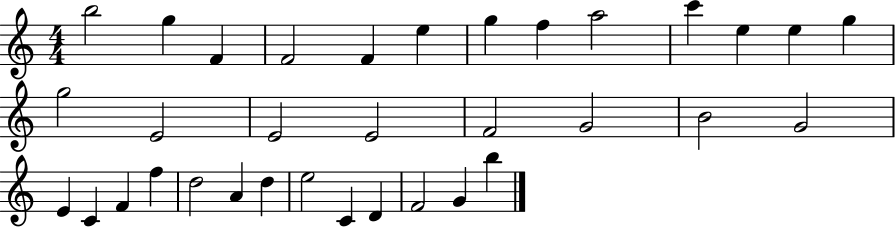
B5/h G5/q F4/q F4/h F4/q E5/q G5/q F5/q A5/h C6/q E5/q E5/q G5/q G5/h E4/h E4/h E4/h F4/h G4/h B4/h G4/h E4/q C4/q F4/q F5/q D5/h A4/q D5/q E5/h C4/q D4/q F4/h G4/q B5/q